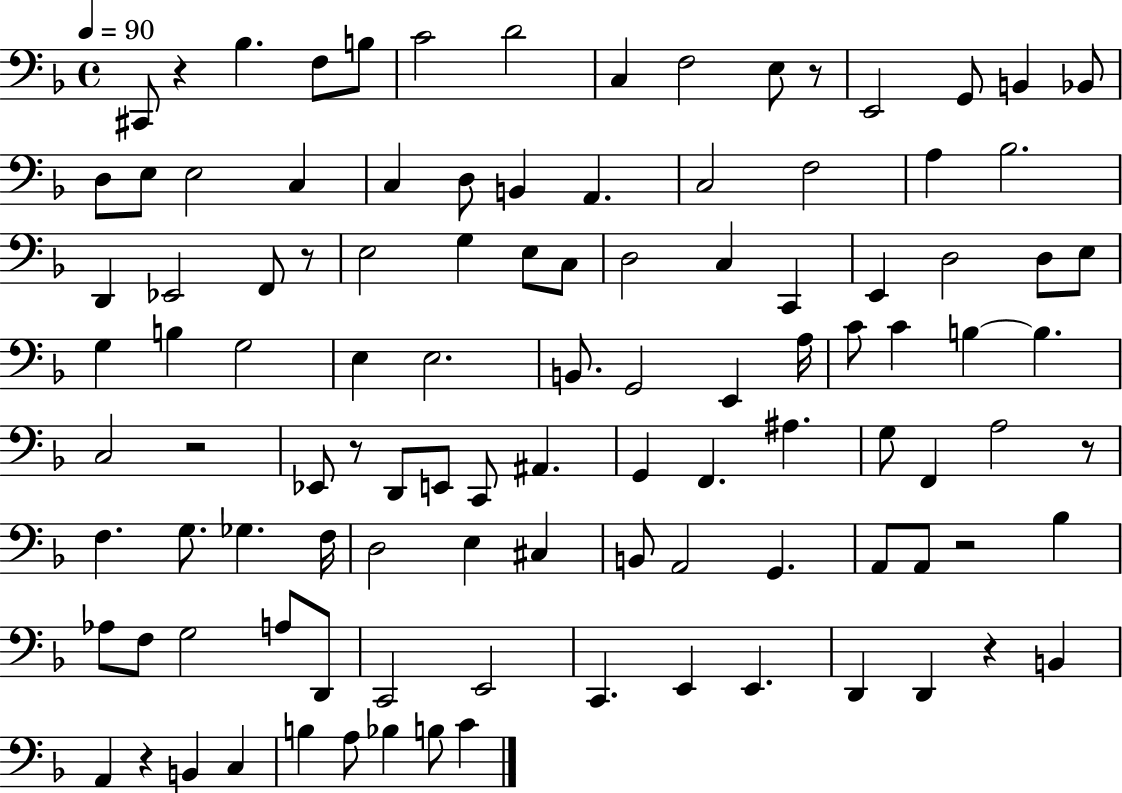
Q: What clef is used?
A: bass